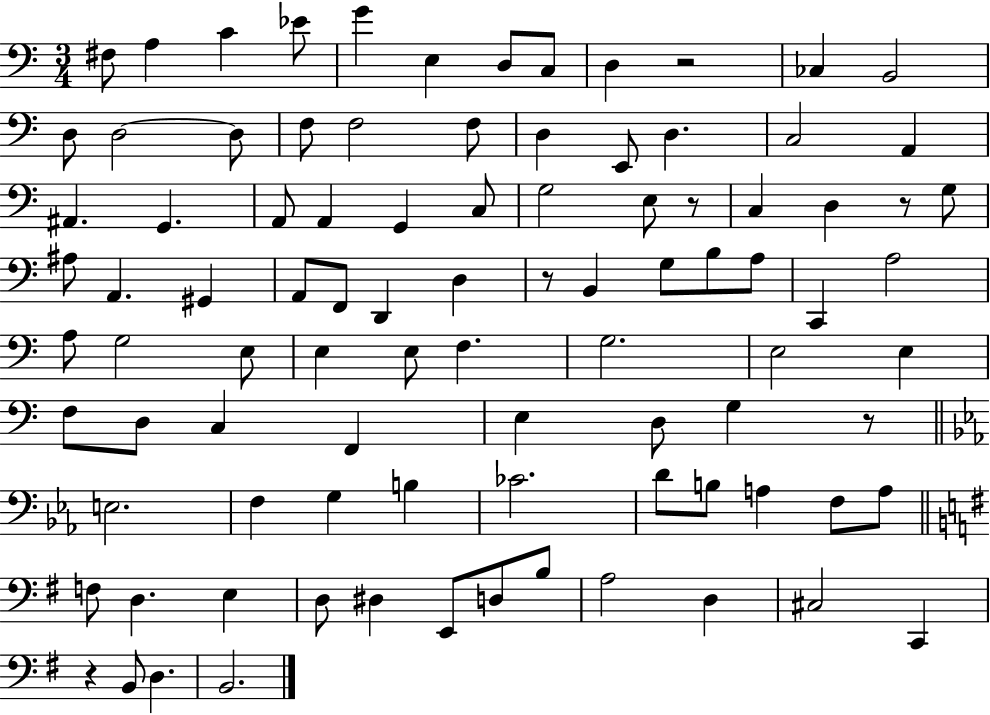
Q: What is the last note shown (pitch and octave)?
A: B2